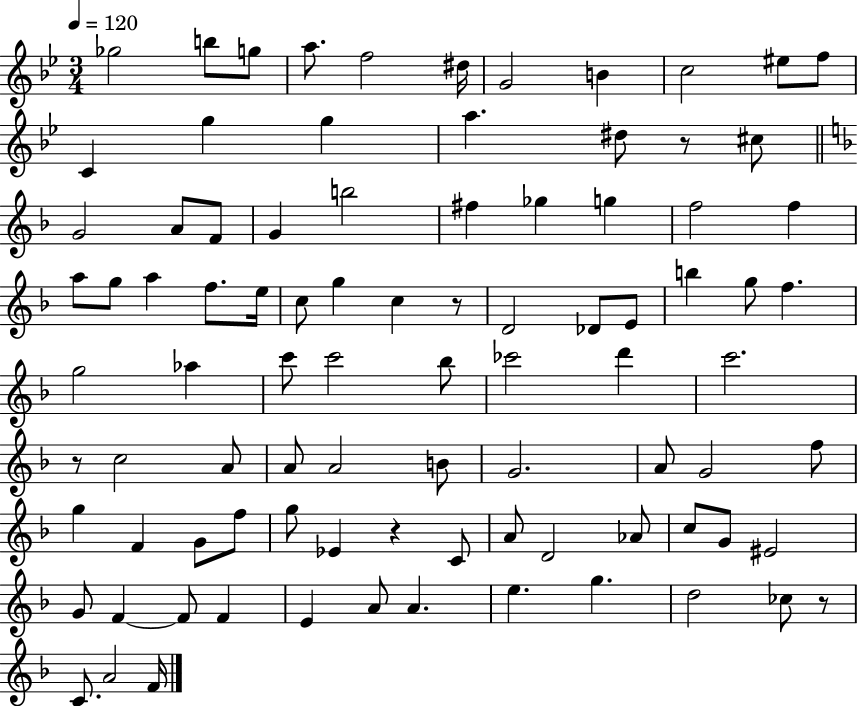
Gb5/h B5/e G5/e A5/e. F5/h D#5/s G4/h B4/q C5/h E#5/e F5/e C4/q G5/q G5/q A5/q. D#5/e R/e C#5/e G4/h A4/e F4/e G4/q B5/h F#5/q Gb5/q G5/q F5/h F5/q A5/e G5/e A5/q F5/e. E5/s C5/e G5/q C5/q R/e D4/h Db4/e E4/e B5/q G5/e F5/q. G5/h Ab5/q C6/e C6/h Bb5/e Cb6/h D6/q C6/h. R/e C5/h A4/e A4/e A4/h B4/e G4/h. A4/e G4/h F5/e G5/q F4/q G4/e F5/e G5/e Eb4/q R/q C4/e A4/e D4/h Ab4/e C5/e G4/e E#4/h G4/e F4/q F4/e F4/q E4/q A4/e A4/q. E5/q. G5/q. D5/h Cb5/e R/e C4/e. A4/h F4/s